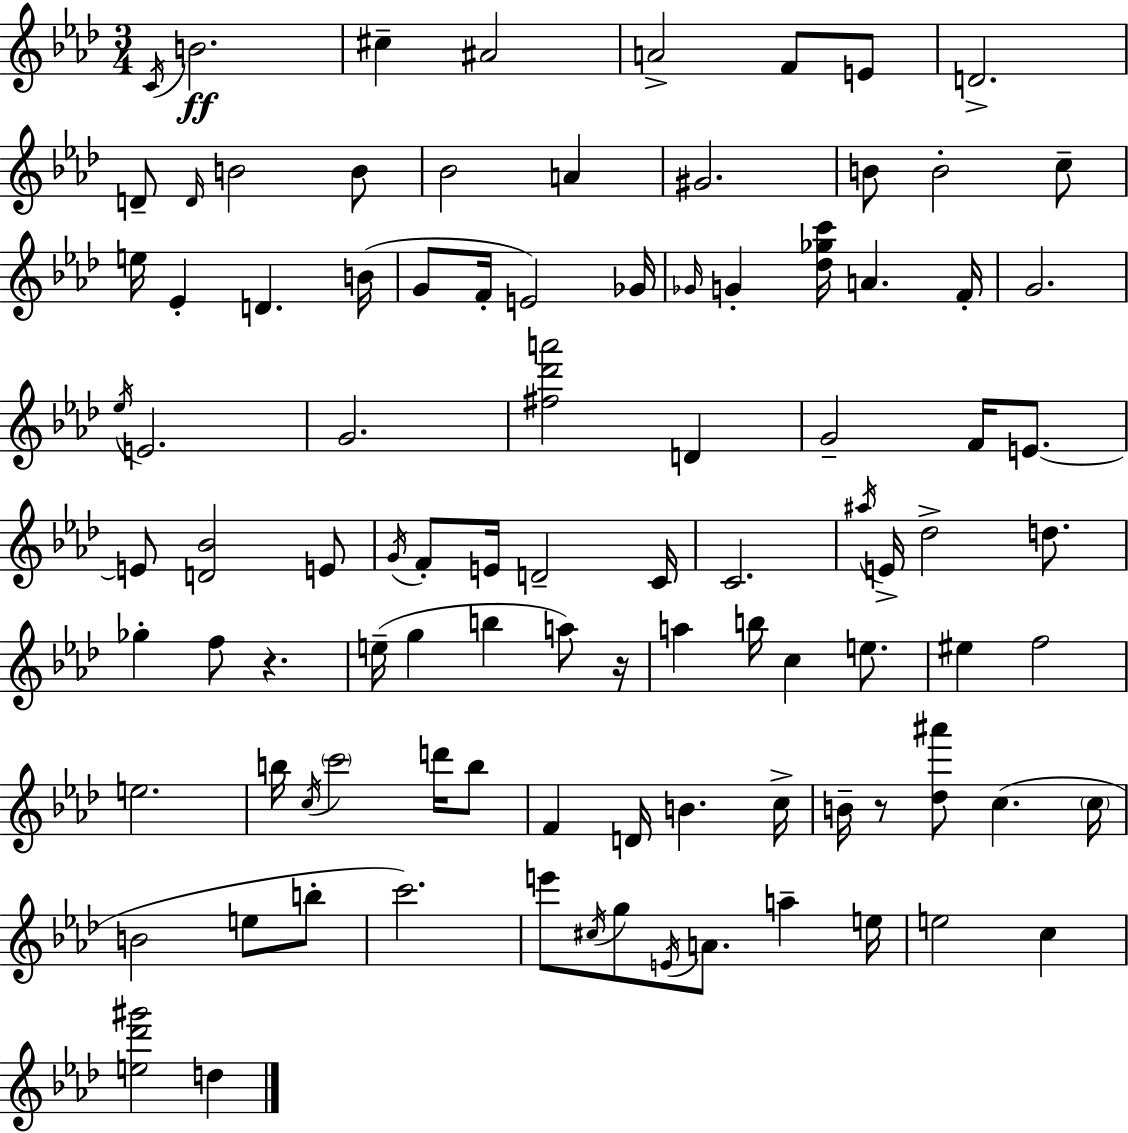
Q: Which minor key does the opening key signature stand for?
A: F minor